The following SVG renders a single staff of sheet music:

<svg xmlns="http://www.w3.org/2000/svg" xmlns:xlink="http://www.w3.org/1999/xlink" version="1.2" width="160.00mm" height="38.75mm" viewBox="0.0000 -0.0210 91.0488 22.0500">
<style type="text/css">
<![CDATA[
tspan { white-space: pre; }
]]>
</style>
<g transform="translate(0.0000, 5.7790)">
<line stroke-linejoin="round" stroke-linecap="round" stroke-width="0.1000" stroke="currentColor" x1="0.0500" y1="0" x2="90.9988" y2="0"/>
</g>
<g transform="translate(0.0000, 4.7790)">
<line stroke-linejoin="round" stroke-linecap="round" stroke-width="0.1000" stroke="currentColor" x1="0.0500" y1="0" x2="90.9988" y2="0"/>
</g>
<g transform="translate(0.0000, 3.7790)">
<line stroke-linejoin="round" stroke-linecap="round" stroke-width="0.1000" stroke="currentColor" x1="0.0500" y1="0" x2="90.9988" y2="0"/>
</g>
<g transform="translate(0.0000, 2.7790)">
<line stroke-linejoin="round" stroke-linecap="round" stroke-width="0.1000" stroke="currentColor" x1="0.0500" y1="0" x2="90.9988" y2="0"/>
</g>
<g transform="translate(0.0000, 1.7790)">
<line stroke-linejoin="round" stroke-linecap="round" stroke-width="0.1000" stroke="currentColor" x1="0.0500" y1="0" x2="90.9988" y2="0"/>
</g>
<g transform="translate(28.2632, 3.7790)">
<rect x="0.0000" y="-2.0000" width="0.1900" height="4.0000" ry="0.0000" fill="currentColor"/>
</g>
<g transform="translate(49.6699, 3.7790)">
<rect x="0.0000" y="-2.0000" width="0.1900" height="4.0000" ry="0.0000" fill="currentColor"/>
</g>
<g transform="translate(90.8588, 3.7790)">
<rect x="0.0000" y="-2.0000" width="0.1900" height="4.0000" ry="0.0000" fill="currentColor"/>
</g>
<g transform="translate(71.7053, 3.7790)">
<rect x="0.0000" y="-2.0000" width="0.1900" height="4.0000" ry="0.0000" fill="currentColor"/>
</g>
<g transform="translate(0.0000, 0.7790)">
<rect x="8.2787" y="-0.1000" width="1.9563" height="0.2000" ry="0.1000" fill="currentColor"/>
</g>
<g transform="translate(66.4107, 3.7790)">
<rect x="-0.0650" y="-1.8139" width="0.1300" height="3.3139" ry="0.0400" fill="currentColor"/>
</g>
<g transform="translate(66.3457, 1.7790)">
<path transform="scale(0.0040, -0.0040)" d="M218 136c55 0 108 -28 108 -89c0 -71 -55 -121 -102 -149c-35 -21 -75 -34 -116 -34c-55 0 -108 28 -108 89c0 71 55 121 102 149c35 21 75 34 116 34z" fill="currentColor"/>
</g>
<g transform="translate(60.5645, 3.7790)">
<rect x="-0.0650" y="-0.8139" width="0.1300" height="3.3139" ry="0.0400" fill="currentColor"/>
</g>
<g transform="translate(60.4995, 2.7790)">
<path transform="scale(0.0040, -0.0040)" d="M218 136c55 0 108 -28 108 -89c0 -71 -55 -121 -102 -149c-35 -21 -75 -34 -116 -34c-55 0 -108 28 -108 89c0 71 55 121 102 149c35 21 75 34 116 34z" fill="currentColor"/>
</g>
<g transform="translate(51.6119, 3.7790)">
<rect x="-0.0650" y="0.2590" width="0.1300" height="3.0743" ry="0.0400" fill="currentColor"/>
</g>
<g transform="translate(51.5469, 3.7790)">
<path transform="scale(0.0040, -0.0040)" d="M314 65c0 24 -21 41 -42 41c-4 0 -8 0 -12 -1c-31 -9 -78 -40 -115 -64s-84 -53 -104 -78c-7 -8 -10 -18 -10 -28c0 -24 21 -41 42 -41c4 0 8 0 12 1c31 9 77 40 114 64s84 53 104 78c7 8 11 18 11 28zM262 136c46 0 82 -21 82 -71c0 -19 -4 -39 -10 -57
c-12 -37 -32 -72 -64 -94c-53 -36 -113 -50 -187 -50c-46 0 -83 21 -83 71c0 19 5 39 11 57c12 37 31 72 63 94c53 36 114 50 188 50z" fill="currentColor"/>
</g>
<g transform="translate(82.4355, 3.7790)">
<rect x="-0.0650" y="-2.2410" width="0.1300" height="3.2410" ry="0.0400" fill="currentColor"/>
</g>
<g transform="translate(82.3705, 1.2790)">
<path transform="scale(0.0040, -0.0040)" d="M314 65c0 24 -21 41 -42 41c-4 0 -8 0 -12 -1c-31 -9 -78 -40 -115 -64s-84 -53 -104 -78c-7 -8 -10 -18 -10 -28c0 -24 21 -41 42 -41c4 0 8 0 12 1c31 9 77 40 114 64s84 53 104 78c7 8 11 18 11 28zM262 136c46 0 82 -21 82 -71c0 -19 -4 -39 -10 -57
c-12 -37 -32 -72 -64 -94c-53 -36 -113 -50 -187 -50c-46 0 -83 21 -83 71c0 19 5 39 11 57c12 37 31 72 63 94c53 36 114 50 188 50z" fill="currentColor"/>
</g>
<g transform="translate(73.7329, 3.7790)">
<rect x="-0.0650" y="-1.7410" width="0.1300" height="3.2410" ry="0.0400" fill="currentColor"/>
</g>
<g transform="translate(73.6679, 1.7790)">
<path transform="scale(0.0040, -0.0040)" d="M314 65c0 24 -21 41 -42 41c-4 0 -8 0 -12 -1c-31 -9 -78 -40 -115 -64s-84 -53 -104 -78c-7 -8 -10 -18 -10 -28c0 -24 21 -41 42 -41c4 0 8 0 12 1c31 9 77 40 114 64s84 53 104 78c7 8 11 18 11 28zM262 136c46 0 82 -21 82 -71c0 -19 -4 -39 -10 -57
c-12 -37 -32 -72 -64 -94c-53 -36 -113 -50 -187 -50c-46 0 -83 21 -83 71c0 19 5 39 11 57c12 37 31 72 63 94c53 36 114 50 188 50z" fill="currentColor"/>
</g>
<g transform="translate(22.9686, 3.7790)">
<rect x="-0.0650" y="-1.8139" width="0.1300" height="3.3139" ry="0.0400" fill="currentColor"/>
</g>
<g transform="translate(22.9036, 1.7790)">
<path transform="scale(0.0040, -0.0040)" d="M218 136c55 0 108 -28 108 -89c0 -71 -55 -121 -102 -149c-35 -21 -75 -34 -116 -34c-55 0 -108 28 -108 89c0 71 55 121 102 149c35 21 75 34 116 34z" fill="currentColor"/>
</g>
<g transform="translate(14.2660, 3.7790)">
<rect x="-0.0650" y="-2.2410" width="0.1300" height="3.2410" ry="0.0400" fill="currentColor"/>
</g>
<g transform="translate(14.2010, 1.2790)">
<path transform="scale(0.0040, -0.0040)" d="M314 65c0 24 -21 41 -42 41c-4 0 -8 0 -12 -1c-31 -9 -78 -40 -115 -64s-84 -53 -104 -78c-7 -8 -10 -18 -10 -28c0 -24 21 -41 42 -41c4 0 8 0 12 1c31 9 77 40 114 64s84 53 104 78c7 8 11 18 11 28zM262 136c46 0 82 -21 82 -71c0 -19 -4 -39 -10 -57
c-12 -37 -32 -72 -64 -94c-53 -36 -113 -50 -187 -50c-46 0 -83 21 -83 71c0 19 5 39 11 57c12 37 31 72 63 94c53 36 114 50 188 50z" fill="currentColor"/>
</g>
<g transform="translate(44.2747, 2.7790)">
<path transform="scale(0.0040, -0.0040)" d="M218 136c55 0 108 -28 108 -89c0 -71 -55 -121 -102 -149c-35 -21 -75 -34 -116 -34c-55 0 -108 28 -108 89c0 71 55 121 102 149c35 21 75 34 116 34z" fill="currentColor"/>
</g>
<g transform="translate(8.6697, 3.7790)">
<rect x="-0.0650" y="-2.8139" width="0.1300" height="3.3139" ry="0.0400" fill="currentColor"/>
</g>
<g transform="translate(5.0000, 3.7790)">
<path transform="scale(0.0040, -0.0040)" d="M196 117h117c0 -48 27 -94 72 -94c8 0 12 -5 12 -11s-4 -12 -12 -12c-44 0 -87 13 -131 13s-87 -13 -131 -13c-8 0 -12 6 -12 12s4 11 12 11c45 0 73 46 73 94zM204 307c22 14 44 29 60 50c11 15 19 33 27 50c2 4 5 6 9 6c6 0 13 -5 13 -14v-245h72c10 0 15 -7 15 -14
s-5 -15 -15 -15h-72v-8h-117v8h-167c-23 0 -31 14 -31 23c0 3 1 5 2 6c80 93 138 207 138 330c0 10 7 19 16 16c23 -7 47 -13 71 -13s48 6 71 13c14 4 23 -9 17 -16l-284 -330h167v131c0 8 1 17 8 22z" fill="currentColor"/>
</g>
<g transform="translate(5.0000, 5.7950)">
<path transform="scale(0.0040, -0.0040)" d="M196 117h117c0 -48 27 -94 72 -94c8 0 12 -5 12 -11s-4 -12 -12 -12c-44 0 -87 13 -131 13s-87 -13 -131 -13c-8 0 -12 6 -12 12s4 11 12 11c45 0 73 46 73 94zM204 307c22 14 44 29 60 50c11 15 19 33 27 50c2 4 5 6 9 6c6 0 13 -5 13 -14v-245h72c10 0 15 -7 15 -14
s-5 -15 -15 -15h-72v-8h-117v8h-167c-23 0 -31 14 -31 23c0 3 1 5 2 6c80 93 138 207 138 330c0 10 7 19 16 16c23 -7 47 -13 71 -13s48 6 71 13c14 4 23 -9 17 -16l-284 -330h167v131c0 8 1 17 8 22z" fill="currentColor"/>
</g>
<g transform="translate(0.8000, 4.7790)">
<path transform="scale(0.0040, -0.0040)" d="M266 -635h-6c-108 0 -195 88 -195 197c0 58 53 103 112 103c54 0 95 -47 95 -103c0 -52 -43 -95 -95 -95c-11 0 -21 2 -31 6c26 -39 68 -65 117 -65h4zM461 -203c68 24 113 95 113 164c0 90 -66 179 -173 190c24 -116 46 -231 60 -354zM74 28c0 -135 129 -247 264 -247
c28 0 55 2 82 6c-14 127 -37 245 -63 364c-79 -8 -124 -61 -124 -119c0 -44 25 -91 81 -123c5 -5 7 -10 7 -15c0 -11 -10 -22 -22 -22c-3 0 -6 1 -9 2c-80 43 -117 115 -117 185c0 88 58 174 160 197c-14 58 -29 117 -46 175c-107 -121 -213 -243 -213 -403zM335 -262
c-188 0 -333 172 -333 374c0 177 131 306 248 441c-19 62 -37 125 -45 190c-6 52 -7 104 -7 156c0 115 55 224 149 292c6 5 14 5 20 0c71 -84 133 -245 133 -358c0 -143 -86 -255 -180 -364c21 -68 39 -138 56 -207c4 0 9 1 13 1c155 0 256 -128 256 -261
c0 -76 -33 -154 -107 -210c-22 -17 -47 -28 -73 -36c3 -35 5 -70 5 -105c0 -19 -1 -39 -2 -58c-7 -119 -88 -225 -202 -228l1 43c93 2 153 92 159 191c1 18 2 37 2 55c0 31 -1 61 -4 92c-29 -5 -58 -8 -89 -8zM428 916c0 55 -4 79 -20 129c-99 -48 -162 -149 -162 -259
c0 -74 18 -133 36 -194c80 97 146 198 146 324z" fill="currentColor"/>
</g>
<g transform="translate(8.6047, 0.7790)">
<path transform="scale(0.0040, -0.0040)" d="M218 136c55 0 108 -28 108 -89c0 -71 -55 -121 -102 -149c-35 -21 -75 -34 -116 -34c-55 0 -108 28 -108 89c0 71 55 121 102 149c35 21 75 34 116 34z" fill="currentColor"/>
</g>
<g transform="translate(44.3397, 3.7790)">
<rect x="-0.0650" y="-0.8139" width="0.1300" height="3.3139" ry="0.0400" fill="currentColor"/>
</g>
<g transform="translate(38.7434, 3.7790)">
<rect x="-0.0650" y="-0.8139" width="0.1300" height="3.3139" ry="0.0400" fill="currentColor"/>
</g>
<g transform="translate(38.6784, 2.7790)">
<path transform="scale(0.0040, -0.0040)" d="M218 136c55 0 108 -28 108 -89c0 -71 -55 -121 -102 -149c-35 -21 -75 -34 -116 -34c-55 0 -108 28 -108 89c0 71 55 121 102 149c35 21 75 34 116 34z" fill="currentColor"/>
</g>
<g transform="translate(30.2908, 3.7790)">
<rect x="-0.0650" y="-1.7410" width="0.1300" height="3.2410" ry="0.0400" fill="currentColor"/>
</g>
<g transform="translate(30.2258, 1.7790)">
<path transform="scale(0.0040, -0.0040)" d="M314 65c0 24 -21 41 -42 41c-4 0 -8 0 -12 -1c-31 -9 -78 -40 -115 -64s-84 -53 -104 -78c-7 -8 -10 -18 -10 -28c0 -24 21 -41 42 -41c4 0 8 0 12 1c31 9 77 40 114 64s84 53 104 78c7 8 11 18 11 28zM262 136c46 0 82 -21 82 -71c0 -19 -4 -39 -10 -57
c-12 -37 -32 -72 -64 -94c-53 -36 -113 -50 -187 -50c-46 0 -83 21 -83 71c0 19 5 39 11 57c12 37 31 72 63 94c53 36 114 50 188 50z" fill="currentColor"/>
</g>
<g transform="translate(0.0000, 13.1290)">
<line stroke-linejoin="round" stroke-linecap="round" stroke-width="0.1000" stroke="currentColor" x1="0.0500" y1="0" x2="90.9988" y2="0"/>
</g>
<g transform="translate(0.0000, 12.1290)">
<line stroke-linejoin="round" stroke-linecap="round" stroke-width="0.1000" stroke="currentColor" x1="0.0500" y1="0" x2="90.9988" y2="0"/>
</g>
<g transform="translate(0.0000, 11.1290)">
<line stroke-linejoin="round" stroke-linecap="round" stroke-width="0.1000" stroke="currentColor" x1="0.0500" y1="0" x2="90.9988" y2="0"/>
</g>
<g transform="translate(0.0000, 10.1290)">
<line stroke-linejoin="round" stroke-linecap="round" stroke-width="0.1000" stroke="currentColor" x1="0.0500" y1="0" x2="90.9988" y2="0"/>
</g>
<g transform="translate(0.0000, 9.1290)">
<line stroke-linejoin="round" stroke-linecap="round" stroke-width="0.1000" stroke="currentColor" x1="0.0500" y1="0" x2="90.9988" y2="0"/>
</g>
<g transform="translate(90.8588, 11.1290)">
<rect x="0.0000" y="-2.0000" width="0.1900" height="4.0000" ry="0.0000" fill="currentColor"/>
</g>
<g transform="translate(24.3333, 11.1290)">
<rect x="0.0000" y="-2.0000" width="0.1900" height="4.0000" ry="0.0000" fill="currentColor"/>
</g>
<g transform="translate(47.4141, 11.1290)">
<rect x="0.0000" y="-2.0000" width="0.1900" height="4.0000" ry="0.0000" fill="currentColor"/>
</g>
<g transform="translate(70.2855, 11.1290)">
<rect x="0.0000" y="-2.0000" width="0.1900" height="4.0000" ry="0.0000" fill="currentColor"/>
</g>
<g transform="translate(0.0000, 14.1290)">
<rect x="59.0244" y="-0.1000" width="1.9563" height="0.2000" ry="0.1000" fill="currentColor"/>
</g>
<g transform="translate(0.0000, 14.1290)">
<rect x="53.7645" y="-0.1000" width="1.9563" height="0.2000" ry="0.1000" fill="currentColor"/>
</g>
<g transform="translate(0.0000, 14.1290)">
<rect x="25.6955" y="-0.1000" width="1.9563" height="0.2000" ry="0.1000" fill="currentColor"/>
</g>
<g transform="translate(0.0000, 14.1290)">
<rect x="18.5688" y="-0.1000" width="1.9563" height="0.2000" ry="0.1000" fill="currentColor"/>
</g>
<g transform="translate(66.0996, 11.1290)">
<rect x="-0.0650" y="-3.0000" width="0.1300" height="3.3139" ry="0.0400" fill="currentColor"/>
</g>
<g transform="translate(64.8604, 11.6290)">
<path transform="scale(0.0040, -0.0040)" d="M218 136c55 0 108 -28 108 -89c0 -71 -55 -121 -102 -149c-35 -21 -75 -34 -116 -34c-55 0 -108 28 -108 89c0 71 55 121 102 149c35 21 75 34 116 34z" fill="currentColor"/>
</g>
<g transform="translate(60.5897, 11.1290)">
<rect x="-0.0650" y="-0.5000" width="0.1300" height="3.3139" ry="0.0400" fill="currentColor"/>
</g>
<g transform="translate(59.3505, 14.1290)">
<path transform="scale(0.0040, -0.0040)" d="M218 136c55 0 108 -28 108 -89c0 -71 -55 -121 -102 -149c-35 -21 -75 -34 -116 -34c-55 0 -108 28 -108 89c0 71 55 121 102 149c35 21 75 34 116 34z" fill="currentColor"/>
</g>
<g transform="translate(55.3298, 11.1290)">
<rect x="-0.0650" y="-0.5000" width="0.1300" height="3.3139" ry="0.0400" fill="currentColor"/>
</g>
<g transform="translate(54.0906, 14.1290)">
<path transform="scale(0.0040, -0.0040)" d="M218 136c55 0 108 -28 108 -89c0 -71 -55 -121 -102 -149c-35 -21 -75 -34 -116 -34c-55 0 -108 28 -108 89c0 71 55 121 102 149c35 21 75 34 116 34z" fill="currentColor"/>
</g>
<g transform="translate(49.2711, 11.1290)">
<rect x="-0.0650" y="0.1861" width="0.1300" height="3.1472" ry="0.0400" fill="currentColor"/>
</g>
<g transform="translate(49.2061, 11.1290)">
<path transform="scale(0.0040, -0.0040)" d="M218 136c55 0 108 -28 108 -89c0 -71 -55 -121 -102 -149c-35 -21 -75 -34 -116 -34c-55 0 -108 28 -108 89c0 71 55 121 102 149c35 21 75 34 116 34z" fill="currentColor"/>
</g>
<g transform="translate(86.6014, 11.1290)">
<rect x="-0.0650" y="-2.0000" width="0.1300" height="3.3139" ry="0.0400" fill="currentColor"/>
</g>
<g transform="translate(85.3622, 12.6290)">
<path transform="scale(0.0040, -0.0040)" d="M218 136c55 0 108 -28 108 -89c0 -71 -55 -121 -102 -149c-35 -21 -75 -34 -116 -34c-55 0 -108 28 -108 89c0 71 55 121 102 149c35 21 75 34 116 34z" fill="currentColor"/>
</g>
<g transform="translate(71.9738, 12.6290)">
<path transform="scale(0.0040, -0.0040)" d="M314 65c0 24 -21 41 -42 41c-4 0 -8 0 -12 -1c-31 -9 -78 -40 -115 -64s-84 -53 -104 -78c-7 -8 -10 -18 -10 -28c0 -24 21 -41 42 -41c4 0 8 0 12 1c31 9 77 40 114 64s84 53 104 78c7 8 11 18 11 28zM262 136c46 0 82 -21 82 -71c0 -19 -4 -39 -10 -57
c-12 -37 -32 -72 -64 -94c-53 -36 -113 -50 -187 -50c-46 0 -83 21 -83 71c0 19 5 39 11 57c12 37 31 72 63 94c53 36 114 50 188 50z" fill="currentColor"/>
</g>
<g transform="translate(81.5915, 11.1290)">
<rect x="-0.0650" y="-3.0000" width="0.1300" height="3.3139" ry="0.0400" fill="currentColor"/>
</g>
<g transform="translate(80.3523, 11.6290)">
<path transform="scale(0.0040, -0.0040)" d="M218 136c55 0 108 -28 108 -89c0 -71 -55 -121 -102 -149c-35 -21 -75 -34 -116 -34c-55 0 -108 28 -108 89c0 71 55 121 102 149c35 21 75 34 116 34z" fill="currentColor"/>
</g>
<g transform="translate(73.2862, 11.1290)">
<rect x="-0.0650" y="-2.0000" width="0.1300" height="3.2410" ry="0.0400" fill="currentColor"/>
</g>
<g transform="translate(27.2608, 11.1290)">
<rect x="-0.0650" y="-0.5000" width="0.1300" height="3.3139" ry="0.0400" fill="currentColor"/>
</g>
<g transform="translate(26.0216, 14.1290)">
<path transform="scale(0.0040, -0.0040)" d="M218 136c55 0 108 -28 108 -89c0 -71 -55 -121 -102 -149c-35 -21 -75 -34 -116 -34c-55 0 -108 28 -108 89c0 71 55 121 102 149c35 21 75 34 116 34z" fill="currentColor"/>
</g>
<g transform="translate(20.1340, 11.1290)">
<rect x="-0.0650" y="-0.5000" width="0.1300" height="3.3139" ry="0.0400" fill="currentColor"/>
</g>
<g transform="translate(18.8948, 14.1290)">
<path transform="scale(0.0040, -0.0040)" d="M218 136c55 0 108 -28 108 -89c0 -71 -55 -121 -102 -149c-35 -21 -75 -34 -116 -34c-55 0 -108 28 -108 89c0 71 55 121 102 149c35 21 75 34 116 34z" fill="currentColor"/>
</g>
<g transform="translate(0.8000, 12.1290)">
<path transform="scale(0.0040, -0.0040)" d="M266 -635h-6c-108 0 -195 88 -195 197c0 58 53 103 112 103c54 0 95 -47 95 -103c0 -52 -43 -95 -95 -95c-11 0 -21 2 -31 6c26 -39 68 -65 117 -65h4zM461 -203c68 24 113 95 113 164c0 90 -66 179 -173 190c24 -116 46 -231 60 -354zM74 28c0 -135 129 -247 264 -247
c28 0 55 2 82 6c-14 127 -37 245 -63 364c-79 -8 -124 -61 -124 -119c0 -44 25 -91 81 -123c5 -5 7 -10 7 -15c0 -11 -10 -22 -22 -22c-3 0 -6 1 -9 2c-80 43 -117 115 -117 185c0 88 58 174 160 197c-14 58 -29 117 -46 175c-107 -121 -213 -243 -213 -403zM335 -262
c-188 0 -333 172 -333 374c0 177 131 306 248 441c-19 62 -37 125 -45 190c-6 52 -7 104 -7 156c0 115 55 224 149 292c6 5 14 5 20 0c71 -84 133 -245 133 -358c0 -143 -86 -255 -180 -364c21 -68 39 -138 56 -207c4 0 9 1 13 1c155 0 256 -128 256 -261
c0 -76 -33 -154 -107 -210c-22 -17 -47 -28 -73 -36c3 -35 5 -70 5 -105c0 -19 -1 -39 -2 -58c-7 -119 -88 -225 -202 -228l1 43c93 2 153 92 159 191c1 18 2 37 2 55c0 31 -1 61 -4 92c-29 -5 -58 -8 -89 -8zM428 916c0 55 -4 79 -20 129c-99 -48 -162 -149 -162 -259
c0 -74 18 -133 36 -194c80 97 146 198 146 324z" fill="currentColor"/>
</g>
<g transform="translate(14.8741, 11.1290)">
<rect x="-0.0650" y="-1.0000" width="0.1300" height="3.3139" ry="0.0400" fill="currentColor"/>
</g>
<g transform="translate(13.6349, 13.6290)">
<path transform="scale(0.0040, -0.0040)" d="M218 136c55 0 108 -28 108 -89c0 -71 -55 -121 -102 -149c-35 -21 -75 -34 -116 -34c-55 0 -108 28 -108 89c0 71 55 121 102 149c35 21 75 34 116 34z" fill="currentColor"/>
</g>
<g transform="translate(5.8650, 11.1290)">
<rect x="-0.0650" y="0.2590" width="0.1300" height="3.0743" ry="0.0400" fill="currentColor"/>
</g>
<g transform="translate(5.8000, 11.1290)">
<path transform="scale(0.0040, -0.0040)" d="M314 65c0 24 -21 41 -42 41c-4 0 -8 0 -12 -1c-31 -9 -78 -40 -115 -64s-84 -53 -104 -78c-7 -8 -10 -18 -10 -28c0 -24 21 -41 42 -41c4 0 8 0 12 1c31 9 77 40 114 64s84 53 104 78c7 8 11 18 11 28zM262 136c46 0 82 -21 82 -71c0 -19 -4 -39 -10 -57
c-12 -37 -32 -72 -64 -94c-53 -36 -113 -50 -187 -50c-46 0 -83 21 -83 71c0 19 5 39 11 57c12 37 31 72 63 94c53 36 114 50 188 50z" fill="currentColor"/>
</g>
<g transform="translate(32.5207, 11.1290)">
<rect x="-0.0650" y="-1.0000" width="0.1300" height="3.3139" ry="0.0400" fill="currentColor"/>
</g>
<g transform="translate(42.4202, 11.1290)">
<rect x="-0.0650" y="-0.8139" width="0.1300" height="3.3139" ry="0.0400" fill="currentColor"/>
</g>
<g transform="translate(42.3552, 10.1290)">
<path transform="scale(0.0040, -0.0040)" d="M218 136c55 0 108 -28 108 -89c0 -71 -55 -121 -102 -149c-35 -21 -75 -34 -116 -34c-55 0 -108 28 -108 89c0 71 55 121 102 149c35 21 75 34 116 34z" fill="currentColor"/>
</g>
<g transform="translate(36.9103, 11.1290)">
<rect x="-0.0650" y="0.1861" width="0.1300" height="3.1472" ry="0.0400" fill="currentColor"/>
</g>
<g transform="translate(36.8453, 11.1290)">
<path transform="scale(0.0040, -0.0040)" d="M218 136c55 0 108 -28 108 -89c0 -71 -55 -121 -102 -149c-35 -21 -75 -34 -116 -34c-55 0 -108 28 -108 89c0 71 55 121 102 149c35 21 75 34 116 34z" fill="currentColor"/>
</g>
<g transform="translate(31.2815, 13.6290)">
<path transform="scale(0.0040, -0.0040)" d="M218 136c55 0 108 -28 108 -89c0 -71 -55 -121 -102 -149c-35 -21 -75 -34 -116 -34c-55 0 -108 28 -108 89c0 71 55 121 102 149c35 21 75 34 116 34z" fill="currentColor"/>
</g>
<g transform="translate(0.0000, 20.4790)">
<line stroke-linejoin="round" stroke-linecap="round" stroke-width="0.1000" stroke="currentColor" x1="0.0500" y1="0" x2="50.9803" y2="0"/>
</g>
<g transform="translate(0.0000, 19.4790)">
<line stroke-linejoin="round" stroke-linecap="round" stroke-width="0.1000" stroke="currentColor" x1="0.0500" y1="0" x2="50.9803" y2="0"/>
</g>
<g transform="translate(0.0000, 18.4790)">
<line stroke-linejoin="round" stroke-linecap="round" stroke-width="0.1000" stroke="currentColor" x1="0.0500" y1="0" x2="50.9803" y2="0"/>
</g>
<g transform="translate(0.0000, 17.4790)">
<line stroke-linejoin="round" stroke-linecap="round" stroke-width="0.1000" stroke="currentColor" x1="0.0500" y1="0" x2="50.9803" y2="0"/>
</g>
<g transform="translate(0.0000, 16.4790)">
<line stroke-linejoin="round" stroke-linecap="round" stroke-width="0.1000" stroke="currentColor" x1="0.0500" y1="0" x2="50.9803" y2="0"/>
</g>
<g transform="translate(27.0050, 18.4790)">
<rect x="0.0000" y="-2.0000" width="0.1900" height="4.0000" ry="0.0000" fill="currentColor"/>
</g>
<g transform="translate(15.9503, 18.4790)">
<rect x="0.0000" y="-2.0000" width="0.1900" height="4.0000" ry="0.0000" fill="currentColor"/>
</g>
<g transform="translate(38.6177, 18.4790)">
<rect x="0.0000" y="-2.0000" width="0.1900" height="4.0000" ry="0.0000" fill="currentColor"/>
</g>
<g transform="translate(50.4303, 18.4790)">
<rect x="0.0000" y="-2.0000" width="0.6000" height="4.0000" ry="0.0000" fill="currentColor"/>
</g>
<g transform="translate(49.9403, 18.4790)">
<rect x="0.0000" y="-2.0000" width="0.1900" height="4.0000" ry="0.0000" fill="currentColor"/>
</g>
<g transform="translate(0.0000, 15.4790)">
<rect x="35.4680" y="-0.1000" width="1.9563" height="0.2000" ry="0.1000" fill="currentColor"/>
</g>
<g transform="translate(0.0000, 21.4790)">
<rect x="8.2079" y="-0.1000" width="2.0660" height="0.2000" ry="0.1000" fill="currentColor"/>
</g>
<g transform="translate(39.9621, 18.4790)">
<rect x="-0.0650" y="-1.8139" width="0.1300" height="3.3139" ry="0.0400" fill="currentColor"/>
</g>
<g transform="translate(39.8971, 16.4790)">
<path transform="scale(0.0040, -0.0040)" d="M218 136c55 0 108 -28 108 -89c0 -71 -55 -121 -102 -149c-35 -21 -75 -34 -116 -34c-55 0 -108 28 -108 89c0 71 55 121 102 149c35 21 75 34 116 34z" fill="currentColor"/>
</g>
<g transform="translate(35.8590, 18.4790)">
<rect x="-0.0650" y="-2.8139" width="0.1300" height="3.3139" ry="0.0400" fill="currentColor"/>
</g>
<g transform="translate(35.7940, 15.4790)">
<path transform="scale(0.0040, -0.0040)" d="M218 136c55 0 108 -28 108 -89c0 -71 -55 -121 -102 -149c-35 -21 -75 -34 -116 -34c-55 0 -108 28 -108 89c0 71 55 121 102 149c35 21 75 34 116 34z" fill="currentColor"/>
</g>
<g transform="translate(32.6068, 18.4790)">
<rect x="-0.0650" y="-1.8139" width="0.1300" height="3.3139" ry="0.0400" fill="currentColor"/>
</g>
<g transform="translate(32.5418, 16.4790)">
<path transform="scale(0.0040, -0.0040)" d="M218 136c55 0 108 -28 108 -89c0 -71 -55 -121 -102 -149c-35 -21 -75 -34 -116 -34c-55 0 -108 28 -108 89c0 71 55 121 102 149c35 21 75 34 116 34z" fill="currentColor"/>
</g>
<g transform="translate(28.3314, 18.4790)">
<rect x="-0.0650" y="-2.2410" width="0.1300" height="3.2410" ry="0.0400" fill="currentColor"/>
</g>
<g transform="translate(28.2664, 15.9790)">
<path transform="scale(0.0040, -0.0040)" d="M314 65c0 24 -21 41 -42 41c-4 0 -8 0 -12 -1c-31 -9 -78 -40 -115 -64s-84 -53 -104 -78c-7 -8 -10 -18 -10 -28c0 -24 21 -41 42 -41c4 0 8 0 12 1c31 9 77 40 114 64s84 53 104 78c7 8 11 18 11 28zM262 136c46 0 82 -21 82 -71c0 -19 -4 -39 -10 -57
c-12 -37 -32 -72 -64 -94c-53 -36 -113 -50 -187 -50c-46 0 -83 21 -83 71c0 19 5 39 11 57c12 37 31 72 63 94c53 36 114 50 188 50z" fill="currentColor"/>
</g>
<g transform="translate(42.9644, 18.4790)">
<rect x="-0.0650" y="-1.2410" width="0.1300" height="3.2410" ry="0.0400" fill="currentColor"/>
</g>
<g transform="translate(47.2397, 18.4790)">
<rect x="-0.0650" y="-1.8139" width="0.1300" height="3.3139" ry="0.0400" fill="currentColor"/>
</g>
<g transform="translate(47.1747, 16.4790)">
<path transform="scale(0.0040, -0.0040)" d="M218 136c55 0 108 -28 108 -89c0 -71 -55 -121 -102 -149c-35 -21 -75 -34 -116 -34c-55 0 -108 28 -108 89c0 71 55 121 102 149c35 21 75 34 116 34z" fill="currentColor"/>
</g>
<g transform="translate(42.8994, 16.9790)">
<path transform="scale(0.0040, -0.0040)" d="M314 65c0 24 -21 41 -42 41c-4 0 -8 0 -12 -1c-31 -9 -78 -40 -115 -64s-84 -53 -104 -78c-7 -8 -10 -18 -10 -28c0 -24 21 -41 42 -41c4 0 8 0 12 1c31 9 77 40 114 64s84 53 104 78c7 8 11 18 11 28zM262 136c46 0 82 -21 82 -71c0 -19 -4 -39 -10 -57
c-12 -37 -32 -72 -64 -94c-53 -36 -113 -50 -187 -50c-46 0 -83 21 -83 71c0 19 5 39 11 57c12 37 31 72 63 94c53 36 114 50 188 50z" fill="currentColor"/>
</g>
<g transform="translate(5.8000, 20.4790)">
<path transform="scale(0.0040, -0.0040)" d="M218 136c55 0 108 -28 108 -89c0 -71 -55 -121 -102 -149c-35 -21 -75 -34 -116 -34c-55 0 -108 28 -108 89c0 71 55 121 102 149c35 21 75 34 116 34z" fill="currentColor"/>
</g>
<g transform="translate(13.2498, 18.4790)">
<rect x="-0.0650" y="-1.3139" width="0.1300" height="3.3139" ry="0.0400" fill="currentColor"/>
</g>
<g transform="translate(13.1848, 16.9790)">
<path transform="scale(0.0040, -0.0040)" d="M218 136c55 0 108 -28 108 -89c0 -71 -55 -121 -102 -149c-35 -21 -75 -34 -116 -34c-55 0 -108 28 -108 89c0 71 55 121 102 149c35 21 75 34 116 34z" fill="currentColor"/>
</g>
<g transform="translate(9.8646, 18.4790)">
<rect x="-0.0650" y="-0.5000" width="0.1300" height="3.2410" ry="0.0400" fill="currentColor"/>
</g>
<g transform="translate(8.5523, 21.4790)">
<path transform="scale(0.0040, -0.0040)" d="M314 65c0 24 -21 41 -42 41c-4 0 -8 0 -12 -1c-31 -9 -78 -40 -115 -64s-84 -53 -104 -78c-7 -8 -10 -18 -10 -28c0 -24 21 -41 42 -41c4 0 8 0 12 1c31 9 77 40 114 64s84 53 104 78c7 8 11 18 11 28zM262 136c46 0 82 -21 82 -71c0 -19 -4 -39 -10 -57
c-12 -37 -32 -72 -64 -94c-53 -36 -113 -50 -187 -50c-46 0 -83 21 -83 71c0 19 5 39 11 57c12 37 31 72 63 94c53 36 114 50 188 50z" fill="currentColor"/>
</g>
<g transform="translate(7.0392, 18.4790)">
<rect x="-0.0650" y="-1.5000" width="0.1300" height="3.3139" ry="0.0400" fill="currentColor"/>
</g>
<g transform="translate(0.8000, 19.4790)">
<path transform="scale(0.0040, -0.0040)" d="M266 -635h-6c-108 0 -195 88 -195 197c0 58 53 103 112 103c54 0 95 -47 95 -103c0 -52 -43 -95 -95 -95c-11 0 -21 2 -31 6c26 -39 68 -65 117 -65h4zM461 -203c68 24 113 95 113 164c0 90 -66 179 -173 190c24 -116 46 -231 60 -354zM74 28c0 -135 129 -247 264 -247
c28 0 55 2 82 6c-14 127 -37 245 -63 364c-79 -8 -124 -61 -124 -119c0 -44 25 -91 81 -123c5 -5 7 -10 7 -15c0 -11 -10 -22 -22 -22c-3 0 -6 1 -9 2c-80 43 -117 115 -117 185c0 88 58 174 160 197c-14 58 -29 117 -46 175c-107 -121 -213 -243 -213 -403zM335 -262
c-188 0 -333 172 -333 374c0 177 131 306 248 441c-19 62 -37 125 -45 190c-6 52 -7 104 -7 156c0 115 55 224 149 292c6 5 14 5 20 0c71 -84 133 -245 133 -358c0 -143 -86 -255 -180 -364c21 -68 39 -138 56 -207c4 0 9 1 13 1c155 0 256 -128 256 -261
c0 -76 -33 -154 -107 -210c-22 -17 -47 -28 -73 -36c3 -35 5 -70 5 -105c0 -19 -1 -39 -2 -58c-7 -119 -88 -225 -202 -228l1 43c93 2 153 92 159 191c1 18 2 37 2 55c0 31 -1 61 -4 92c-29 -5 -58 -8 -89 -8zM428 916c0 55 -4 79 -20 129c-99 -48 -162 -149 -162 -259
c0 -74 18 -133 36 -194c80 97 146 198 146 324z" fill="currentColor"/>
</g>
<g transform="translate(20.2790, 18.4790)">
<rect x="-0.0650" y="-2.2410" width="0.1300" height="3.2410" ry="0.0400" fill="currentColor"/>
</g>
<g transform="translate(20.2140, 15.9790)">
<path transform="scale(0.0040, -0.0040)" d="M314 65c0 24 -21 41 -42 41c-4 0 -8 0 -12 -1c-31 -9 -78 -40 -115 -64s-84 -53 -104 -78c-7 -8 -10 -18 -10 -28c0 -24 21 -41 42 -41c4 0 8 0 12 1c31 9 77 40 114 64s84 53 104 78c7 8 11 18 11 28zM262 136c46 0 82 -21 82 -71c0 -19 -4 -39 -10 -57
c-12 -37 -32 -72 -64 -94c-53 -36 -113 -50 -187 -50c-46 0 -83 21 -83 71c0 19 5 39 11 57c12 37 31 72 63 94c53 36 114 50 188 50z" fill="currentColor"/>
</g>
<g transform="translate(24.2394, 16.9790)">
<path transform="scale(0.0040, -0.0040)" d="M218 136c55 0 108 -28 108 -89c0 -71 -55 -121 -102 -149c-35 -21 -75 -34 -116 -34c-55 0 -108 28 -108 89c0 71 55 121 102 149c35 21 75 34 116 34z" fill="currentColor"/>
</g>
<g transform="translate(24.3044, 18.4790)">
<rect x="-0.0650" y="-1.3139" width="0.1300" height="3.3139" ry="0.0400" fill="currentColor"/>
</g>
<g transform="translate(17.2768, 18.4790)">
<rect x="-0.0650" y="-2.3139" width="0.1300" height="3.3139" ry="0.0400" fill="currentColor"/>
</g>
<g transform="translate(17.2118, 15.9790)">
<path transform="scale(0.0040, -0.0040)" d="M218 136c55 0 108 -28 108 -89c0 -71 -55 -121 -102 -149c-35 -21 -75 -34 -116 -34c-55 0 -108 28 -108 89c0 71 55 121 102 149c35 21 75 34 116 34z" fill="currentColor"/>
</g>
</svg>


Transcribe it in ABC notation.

X:1
T:
M:4/4
L:1/8
K:C
a2 g4 f2 | f4 d2 d2 | B4 d2 f2 | f4 g4 |
B4 D2 C2 | C2 D2 B2 d2 | B2 C2 C2 A2 | F4 A2 F2 |
E2 C4 e2 | g2 g4 e2 | g4 f2 a2 | f2 e4 f2 |]